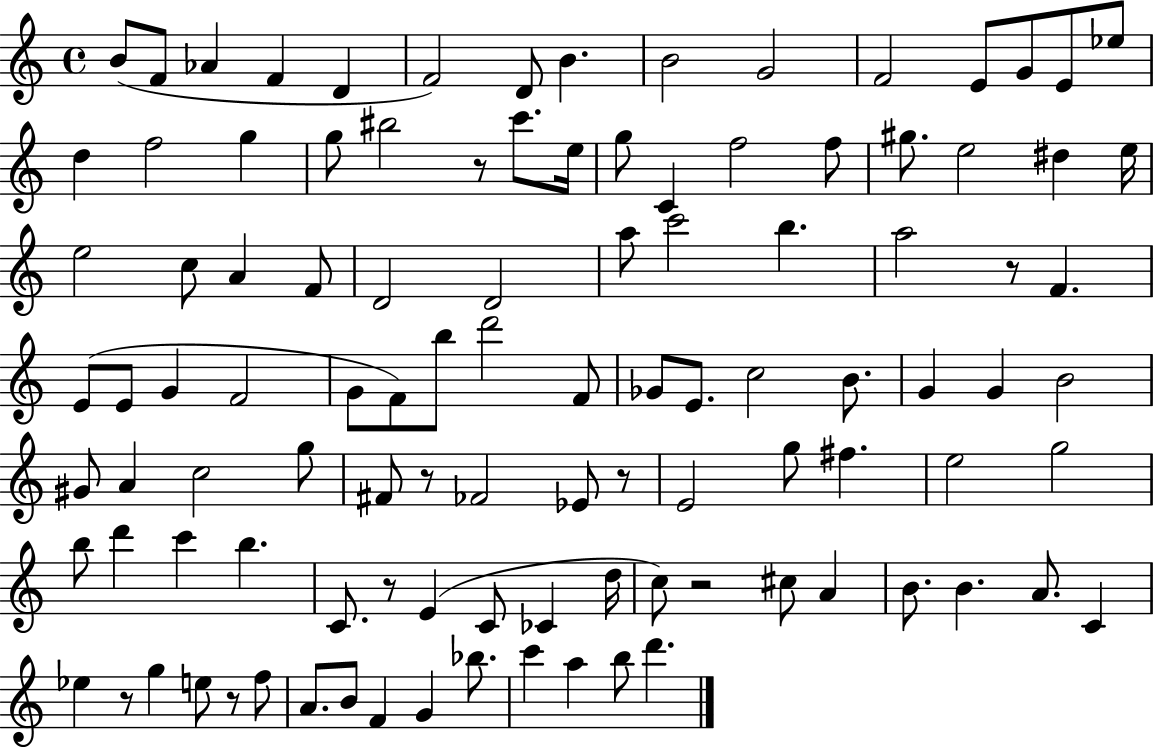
X:1
T:
M:C
L:1/8
K:C
(B F _A2 F2 D2 | F4) D B3 | B4 G4 | F4 E G E _e |
d2 f4 g2 | g ^b4 z c'3/2 e/2 | g C2 f4 f | ^g3/2 e4 ^d2 e/2 |
e4 c A2 F | D4 D4 | a c'4 b3 | a4 z F3 |
(E E G2 F4 | G F) b d'4 F | _G E3/2 c4 B3/2 | G2 G2 B4 |
^G A2 c4 =g | ^F z _F4 _E z | E4 g ^f3 | e4 g4 |
b d'2 c'2 b3 | C3/2 z (E2 C _C2 d/2 | c) z4 ^c A2 | B3/2 B3 A3/2 C2 |
_e2 z g2 =e z f | A3/2 B F2 G2 _b3/2 | c'2 a2 b d'3 |]